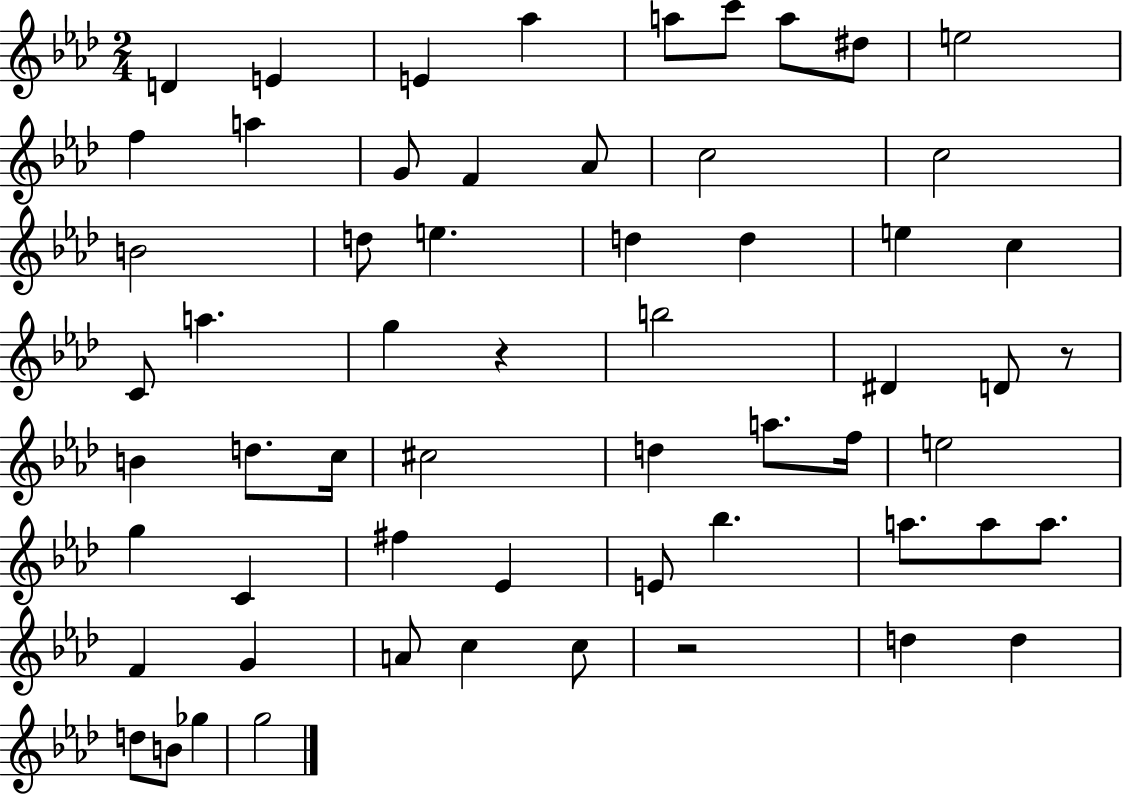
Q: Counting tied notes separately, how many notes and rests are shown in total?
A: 60